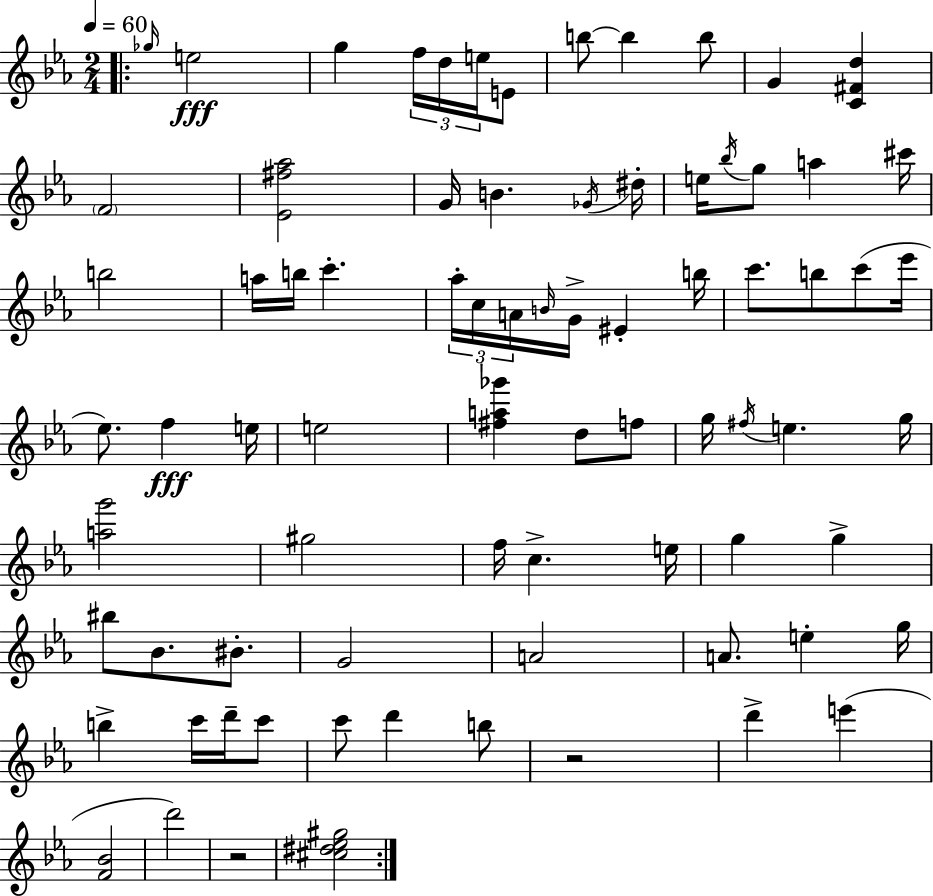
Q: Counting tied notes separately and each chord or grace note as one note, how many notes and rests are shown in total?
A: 78